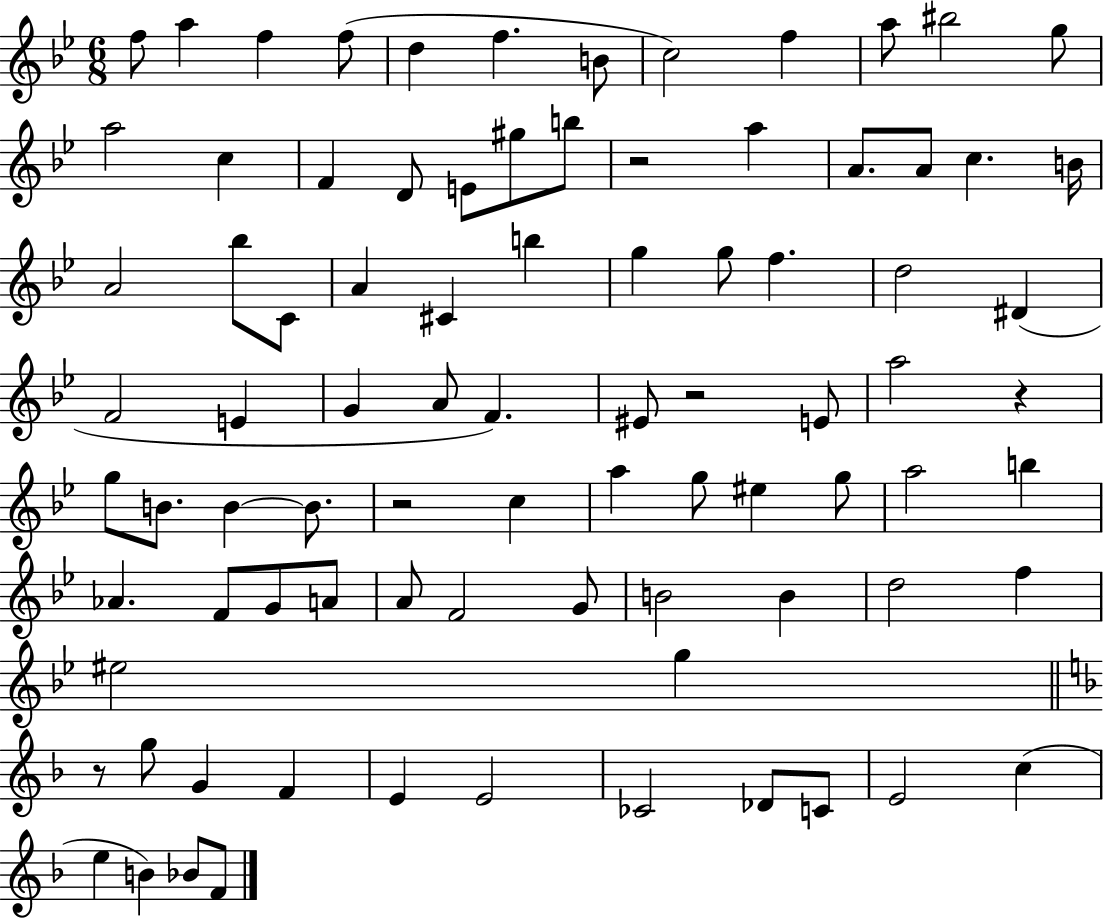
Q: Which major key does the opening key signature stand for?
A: Bb major